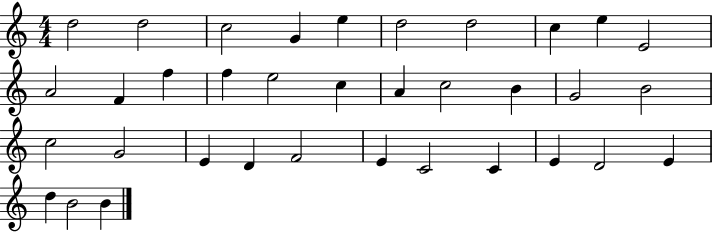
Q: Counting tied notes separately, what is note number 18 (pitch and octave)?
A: C5